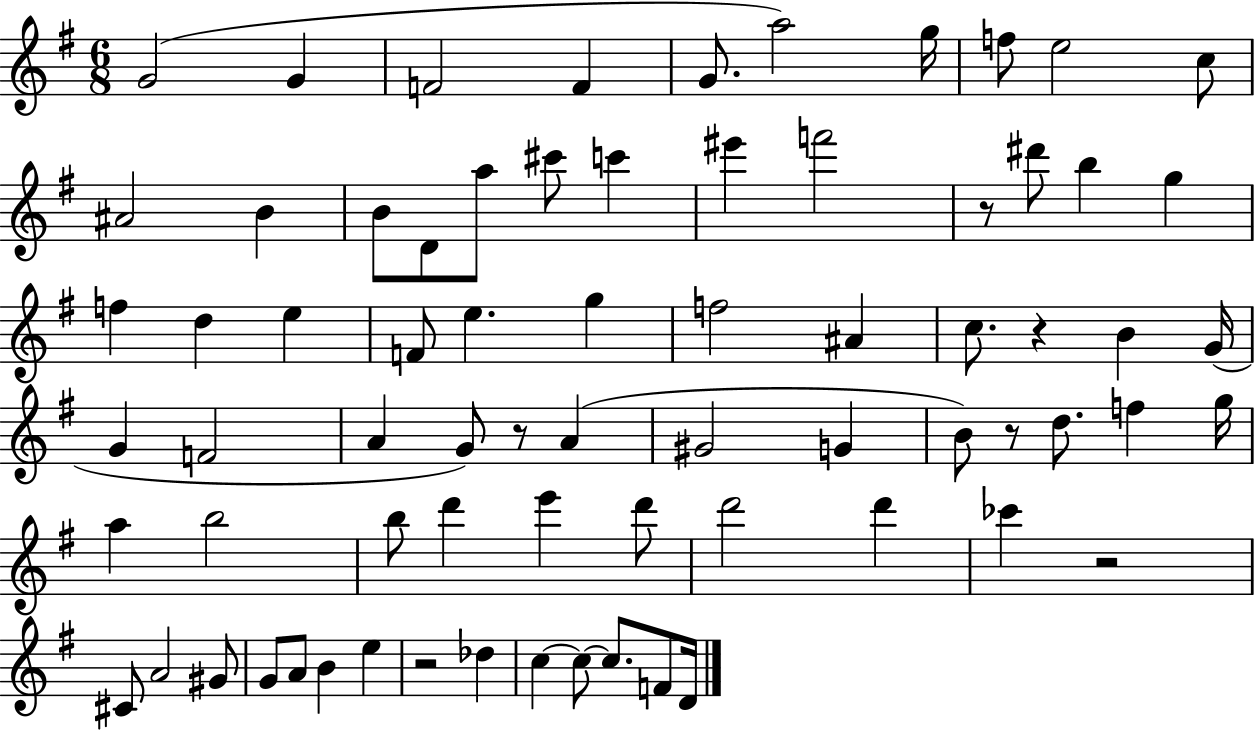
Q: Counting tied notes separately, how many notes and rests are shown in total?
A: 72